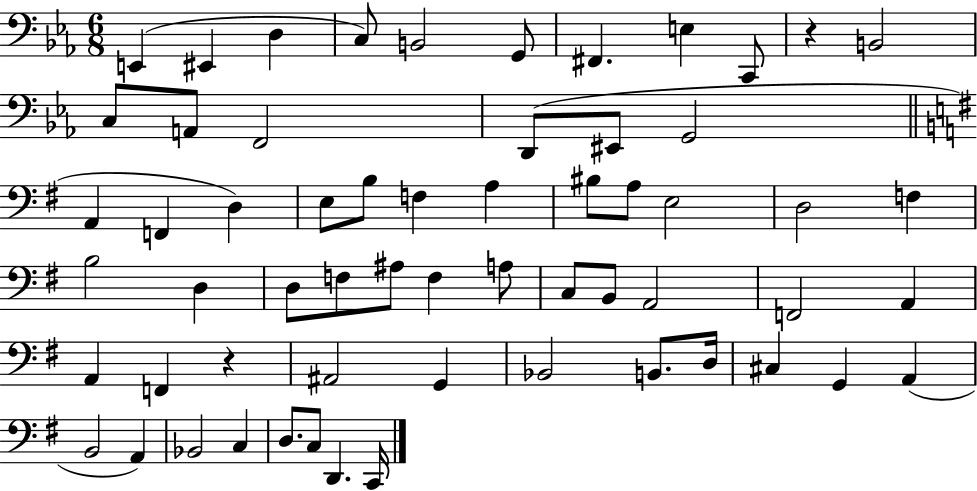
E2/q E#2/q D3/q C3/e B2/h G2/e F#2/q. E3/q C2/e R/q B2/h C3/e A2/e F2/h D2/e E#2/e G2/h A2/q F2/q D3/q E3/e B3/e F3/q A3/q B#3/e A3/e E3/h D3/h F3/q B3/h D3/q D3/e F3/e A#3/e F3/q A3/e C3/e B2/e A2/h F2/h A2/q A2/q F2/q R/q A#2/h G2/q Bb2/h B2/e. D3/s C#3/q G2/q A2/q B2/h A2/q Bb2/h C3/q D3/e. C3/e D2/q. C2/s